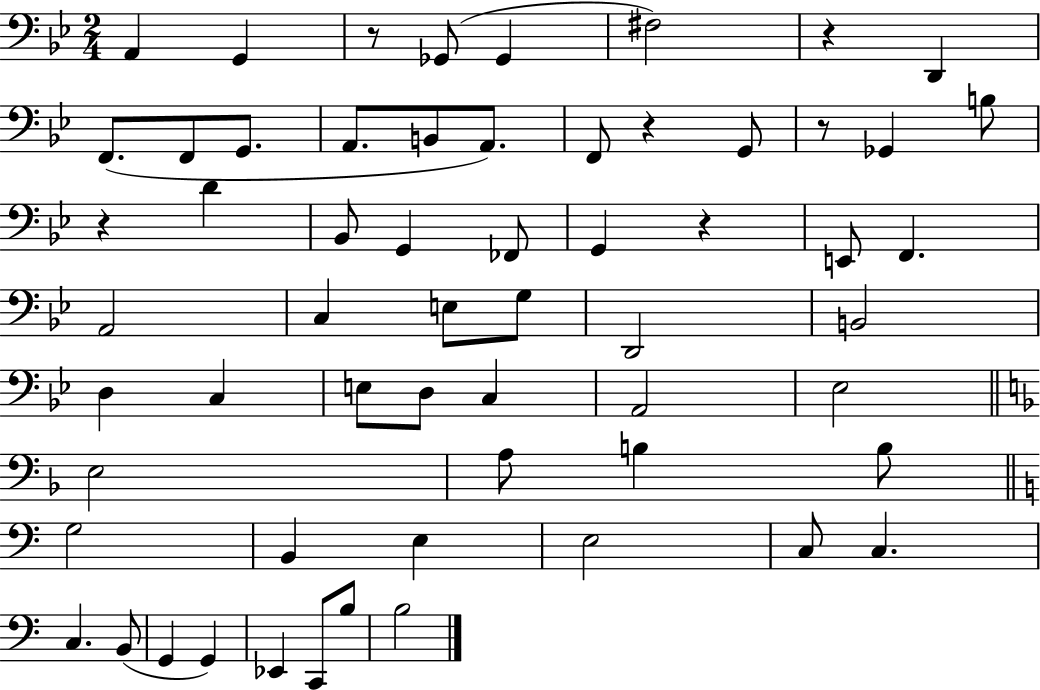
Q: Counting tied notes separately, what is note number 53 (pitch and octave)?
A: B3